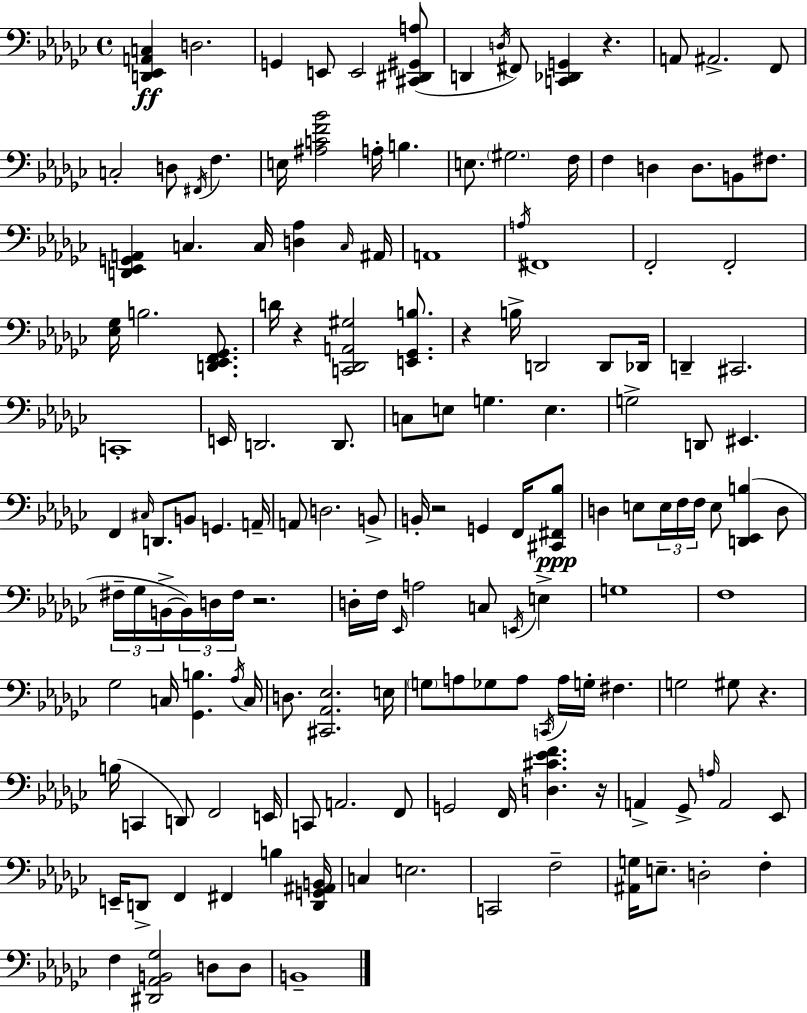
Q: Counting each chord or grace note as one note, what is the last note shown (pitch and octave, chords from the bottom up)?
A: B2